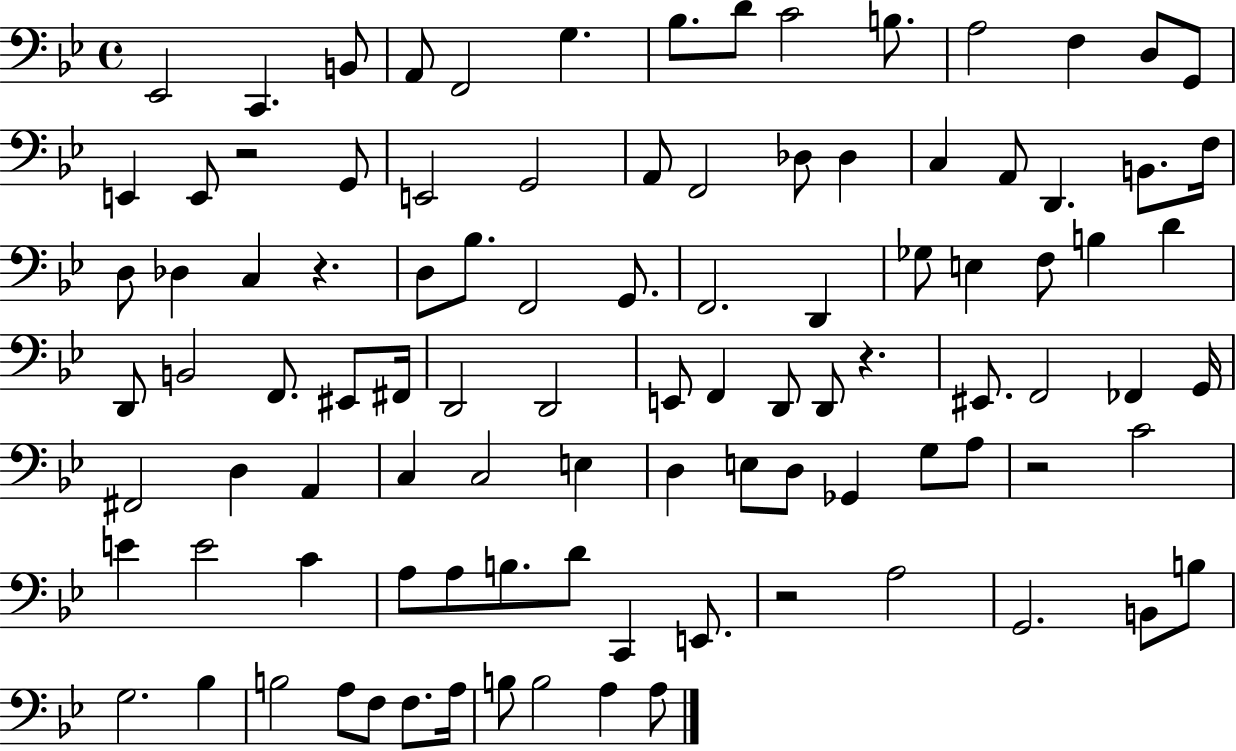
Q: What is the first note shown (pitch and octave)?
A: Eb2